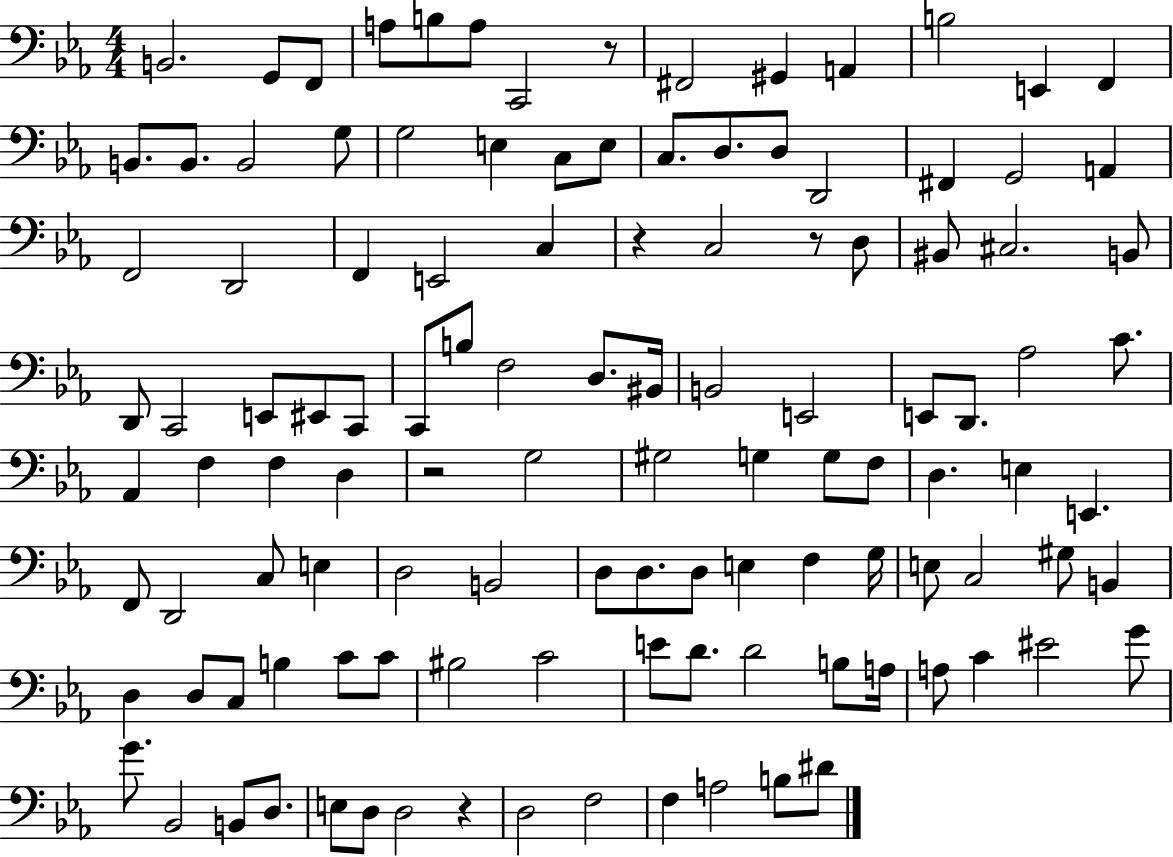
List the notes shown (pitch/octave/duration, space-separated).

B2/h. G2/e F2/e A3/e B3/e A3/e C2/h R/e F#2/h G#2/q A2/q B3/h E2/q F2/q B2/e. B2/e. B2/h G3/e G3/h E3/q C3/e E3/e C3/e. D3/e. D3/e D2/h F#2/q G2/h A2/q F2/h D2/h F2/q E2/h C3/q R/q C3/h R/e D3/e B#2/e C#3/h. B2/e D2/e C2/h E2/e E#2/e C2/e C2/e B3/e F3/h D3/e. B#2/s B2/h E2/h E2/e D2/e. Ab3/h C4/e. Ab2/q F3/q F3/q D3/q R/h G3/h G#3/h G3/q G3/e F3/e D3/q. E3/q E2/q. F2/e D2/h C3/e E3/q D3/h B2/h D3/e D3/e. D3/e E3/q F3/q G3/s E3/e C3/h G#3/e B2/q D3/q D3/e C3/e B3/q C4/e C4/e B#3/h C4/h E4/e D4/e. D4/h B3/e A3/s A3/e C4/q E#4/h G4/e G4/e. Bb2/h B2/e D3/e. E3/e D3/e D3/h R/q D3/h F3/h F3/q A3/h B3/e D#4/e